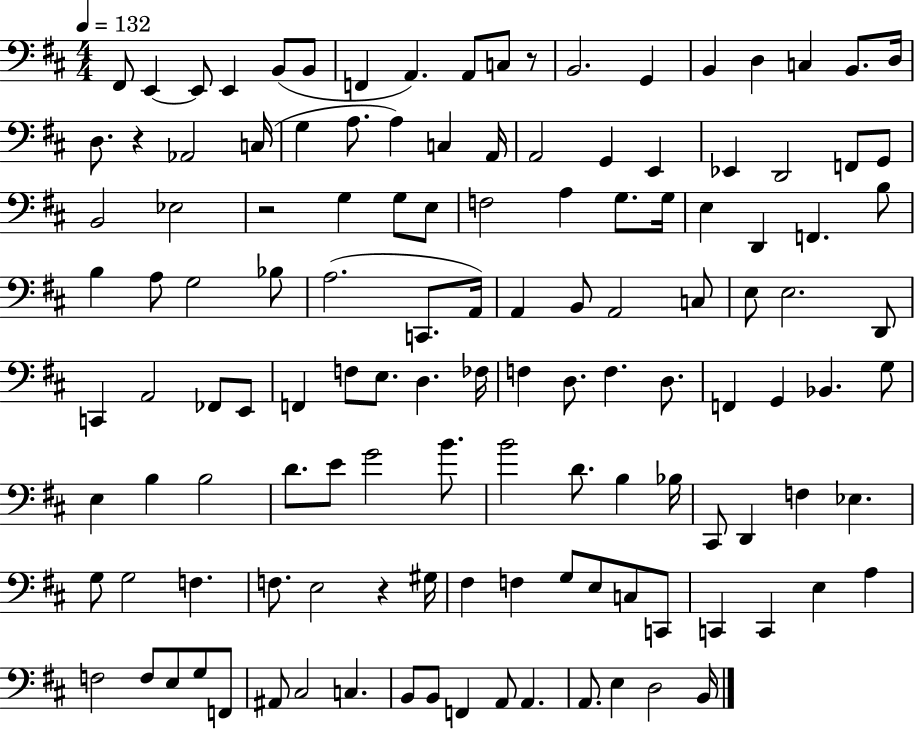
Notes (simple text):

F#2/e E2/q E2/e E2/q B2/e B2/e F2/q A2/q. A2/e C3/e R/e B2/h. G2/q B2/q D3/q C3/q B2/e. D3/s D3/e. R/q Ab2/h C3/s G3/q A3/e. A3/q C3/q A2/s A2/h G2/q E2/q Eb2/q D2/h F2/e G2/e B2/h Eb3/h R/h G3/q G3/e E3/e F3/h A3/q G3/e. G3/s E3/q D2/q F2/q. B3/e B3/q A3/e G3/h Bb3/e A3/h. C2/e. A2/s A2/q B2/e A2/h C3/e E3/e E3/h. D2/e C2/q A2/h Fb2/e E2/e F2/q F3/e E3/e. D3/q. Fb3/s F3/q D3/e. F3/q. D3/e. F2/q G2/q Bb2/q. G3/e E3/q B3/q B3/h D4/e. E4/e G4/h B4/e. B4/h D4/e. B3/q Bb3/s C#2/e D2/q F3/q Eb3/q. G3/e G3/h F3/q. F3/e. E3/h R/q G#3/s F#3/q F3/q G3/e E3/e C3/e C2/e C2/q C2/q E3/q A3/q F3/h F3/e E3/e G3/e F2/e A#2/e C#3/h C3/q. B2/e B2/e F2/q A2/e A2/q. A2/e. E3/q D3/h B2/s